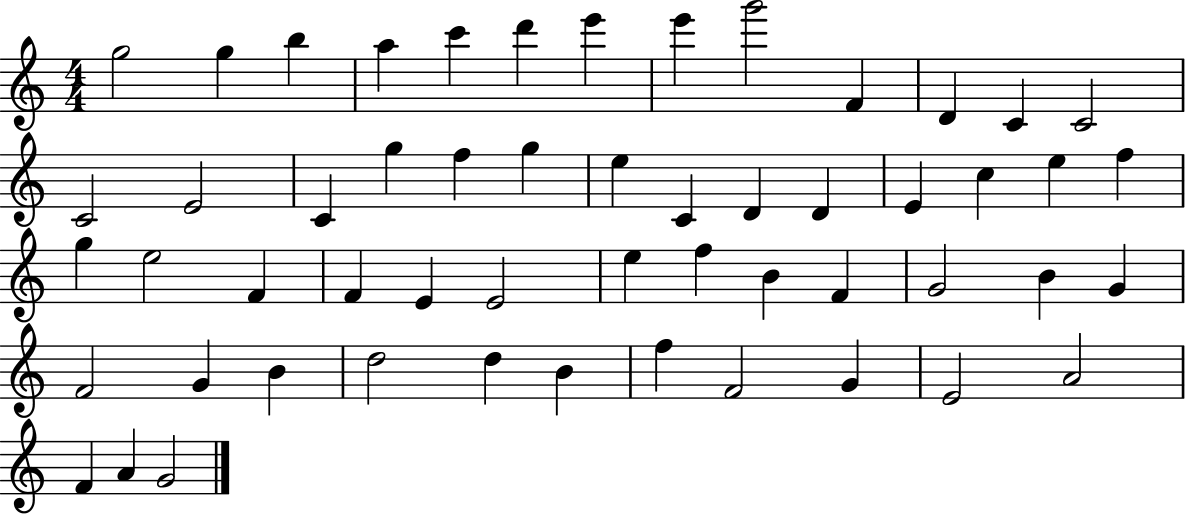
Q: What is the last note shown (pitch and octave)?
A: G4